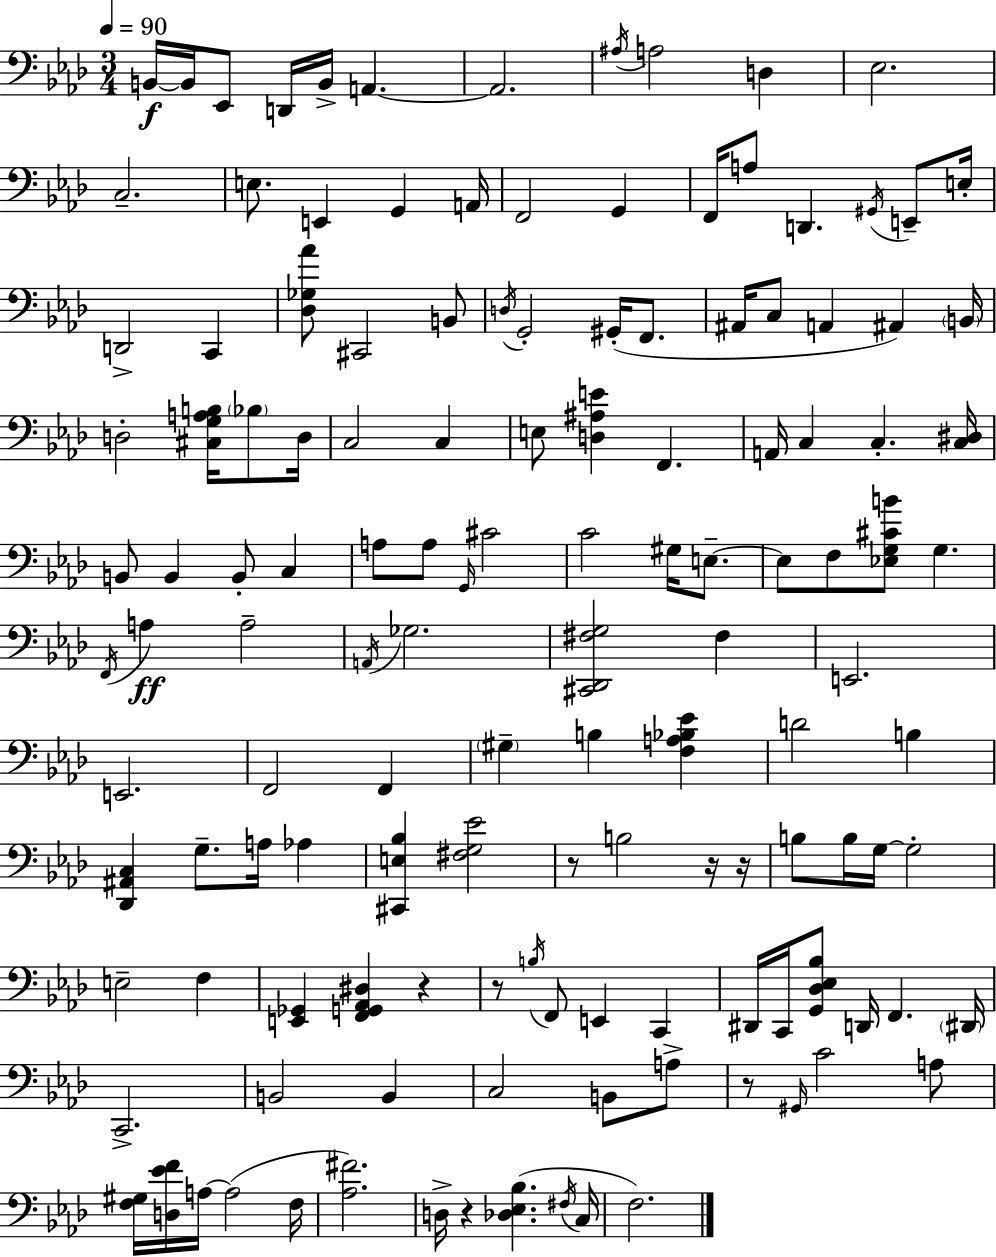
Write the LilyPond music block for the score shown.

{
  \clef bass
  \numericTimeSignature
  \time 3/4
  \key f \minor
  \tempo 4 = 90
  b,16~\f b,16 ees,8 d,16 b,16-> a,4.~ | a,2. | \acciaccatura { ais16 } a2 d4 | ees2. | \break c2.-- | e8. e,4 g,4 a,16 | f,2 g,4 | f,16 a8 d,4. \acciaccatura { gis,16 } e,8-- e16-. | \break d,2-> c,4 | <des ges aes'>8 cis,2 b,8 | \acciaccatura { d16 } g,2-. gis,16-.( f,8. | ais,16 c8 a,4 ais,4) \parenthesize b,16 | \break d2-. <cis g a b>16 \parenthesize bes8 d16 | c2 c4 | e8 <d ais e'>4 f,4. | a,16 c4 c4.-. <c dis>16 | \break b,8 b,4 b,8-. c4 | a8 a8 \grace { g,16 } cis'2 | c'2 gis16 e8.--~ | e8 f8 <ees g cis' b'>8 g4. | \break \acciaccatura { f,16 } a4\ff a2-- | \acciaccatura { a,16 } ges2. | <cis, des, fis g>2 fis4 | e,2. | \break e,2. | f,2 f,4 | \parenthesize gis4-- b4 <f a bes ees'>4 | d'2 b4 | \break <des, ais, c>4 g8.-- a16 aes4 | <cis, e bes>4 <fis g ees'>2 | r8 b2 r16 r16 | b8 b16 g16~ g2-. | \break e2-- f4 | <e, ges,>4 <f, g, aes, dis>4 r4 | r8 \acciaccatura { b16 } f,8 e,4 c,4 | dis,16 c,16 <g, des ees bes>8 d,16 f,4. \parenthesize dis,16 | \break c,2.-> | b,2 b,4 | c2 b,8 a8-> | r8 \grace { gis,16 } c'2 a8 | \break <f gis>16 <d ees' f'>16 a16~ a2( f16 | <aes fis'>2.) | d16-> r4 <des ees bes>4.( \acciaccatura { fis16 } c16 | f2.) | \break \bar "|."
}